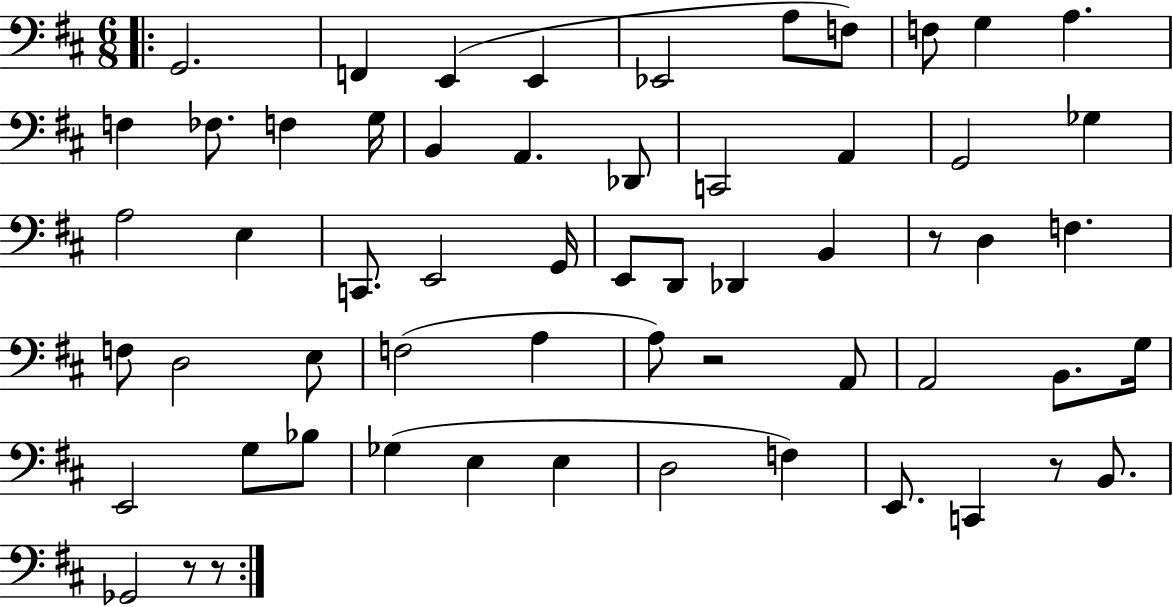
{
  \clef bass
  \numericTimeSignature
  \time 6/8
  \key d \major
  \repeat volta 2 { \bar ".|:" g,2. | f,4 e,4( e,4 | ees,2 a8 f8) | f8 g4 a4. | \break f4 fes8. f4 g16 | b,4 a,4. des,8 | c,2 a,4 | g,2 ges4 | \break a2 e4 | c,8. e,2 g,16 | e,8 d,8 des,4 b,4 | r8 d4 f4. | \break f8 d2 e8 | f2( a4 | a8) r2 a,8 | a,2 b,8. g16 | \break e,2 g8 bes8 | ges4( e4 e4 | d2 f4) | e,8. c,4 r8 b,8. | \break ges,2 r8 r8 | }
}